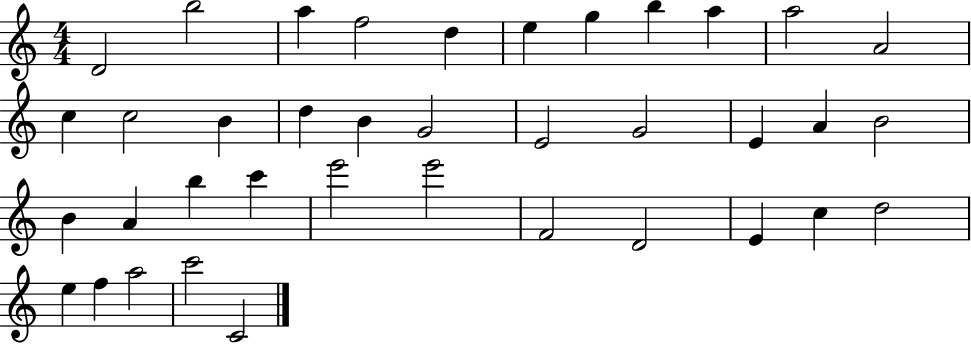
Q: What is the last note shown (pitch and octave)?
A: C4